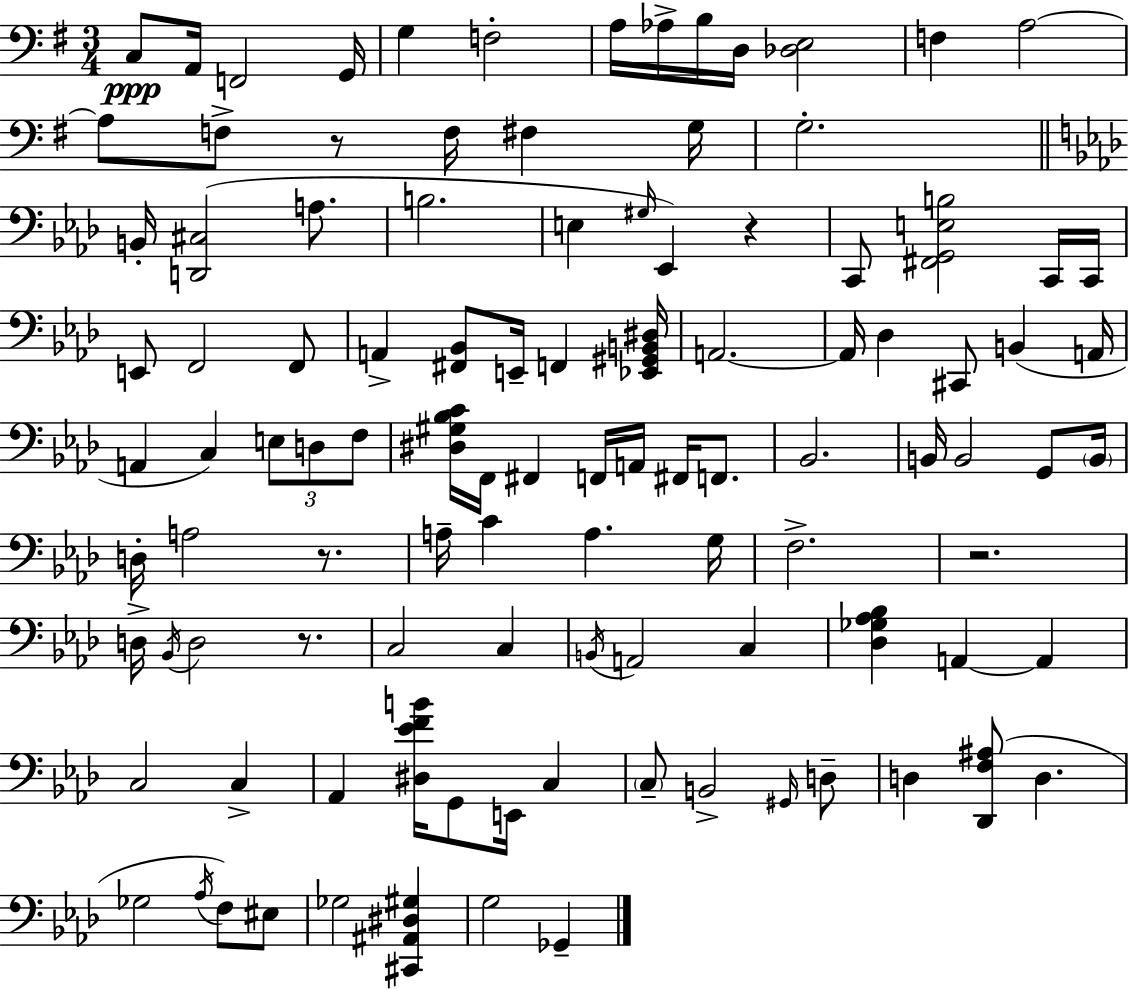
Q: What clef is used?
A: bass